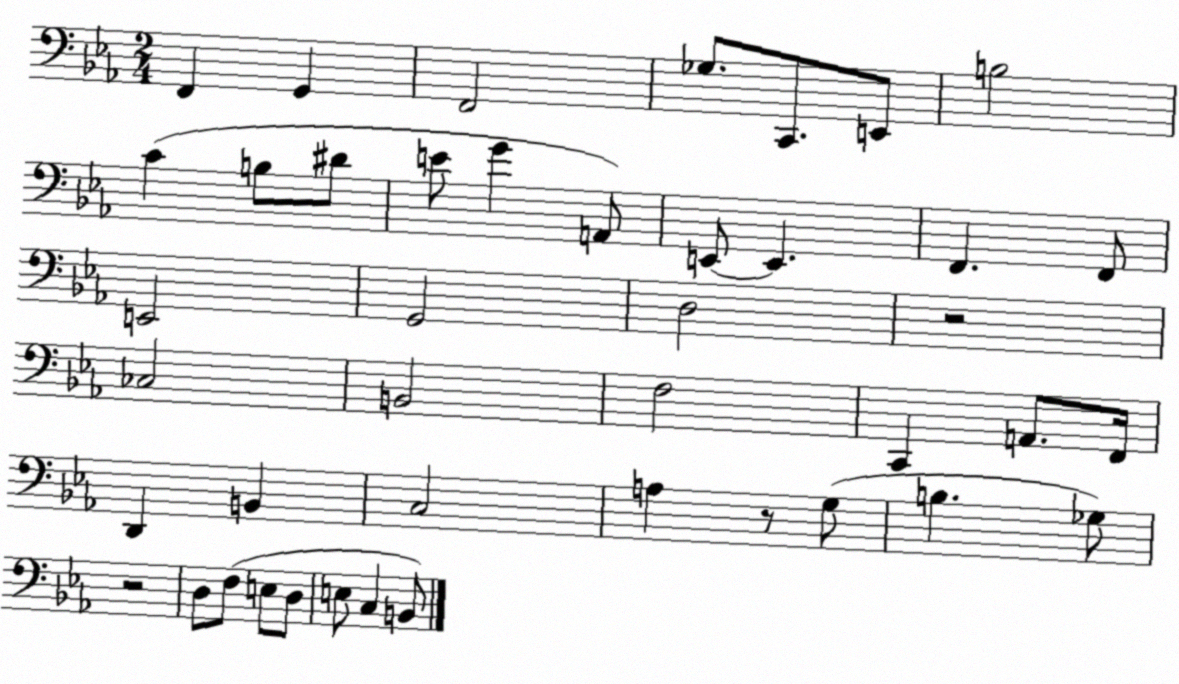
X:1
T:
M:2/4
L:1/8
K:Eb clef=bass
F,,2 G,,2 | F,,4 | _G,3/2 C,,3/2 =E,, | =B,4 |
(C2 =B, ^D | =E G2 =A,,) | =E,,- =E,,3 | F,,3 F,, |
=E,,4 | G,,4 | D,4 | z4 |
_C,4 | =B,,4 | F,4 | C,,2 =A,,3/2 F,,/2 |
D,,2 =B,,2 | C,4 | =A,2 z (G, | =B,3 _G,) |
z4 | D, (F, =E, D, | =E, C,2 =B,,) |]